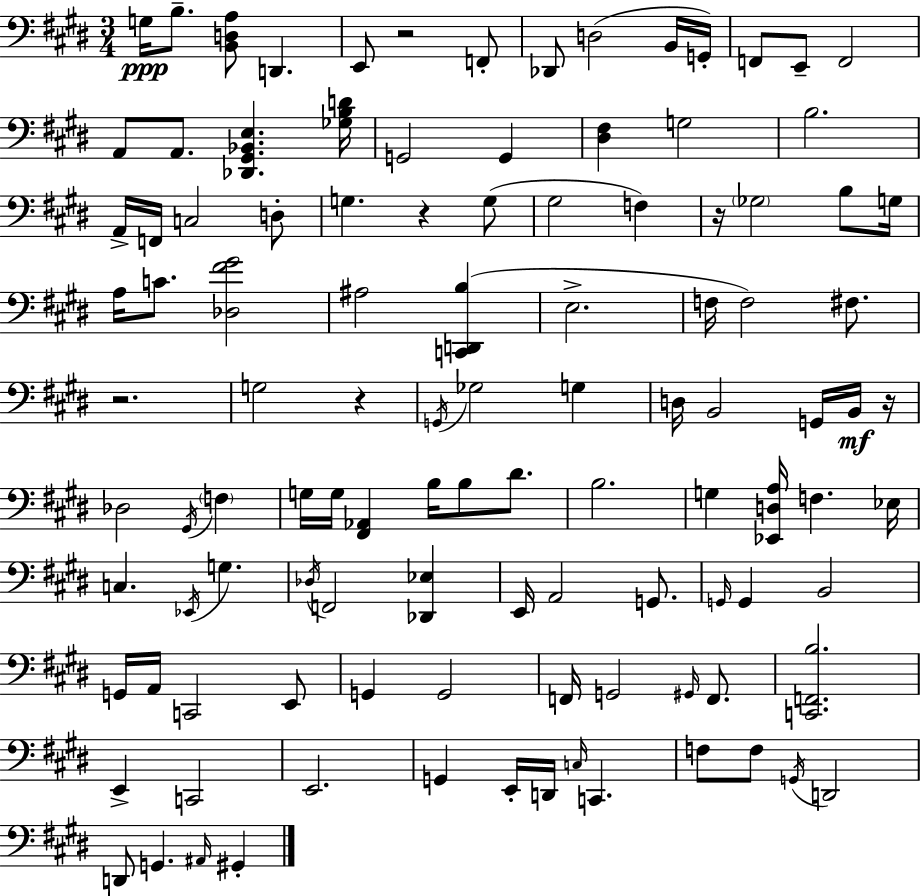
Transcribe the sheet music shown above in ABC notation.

X:1
T:
M:3/4
L:1/8
K:E clef=bass
!ppp!=G,/2 !tenuto!B,3/2 [B,,=D,A,] =D,,3 | E,, z4 .=F,, | _D,, (=D,4 B,,/2 .=G,,/2) | =F,, !tenuto!E,, =F,,4 |
A,, A,,3/2 [_D,,G,,_B,,E,]3 [_G,=B,=D]/2 | =G,,4 =G,,2 | [D,F,]2 =G,4 | B,6 |
!accent!A,,/2 =F,,/2 =C,4 .=D, | =G,3 z2 (=G, | G,4 =F,2) | z/2 _G,4 B, =G,/2 |
A,/2 =C3/2 [_D,FG]4 | ^A,4 ([=C,,=D,,B,]2 | !accent!E,6 | =F,/2 =F,4) ^F,3/2 |
z6 | =G,4 z2 | {/=G,,/2} _G,4 =G,2 | =D,/2 B,,4 =G,,/2 !mf!B,,/2 z/2 |
_D,4 {/G,,/2} =F,2 | =G,/2 =G,/2 [F,,_A,,]2 B,/2 B, D3/2 | B,6 | =G,2 [_E,,=D,A,]/2 =F,3 _E,/2 |
=C,3 {/_E,,/2} =G,3 | {/_D,/2} =F,,4 [_D,,_E,]2 | E,,/2 A,,4 =G,,3/2 | {=G,,/2} =G,,2 B,,4 |
=G,,/2 A,,/2 =C,,4 E,, | =G,,2 =G,,4 | =F,,/2 =G,,4 {^G,,/2} =F,,3/2 | [=C,,=F,,B,]6 |
!accent!E,,2 =C,,4 | E,,6 | =G,,2 .E,,/2 =D,,/2 {=C,/2} =C,,3 | =F, =F, {/=G,,/2} =D,,4 |
=D,, =G,,3 {^A,,/2} .^G,,2 |]